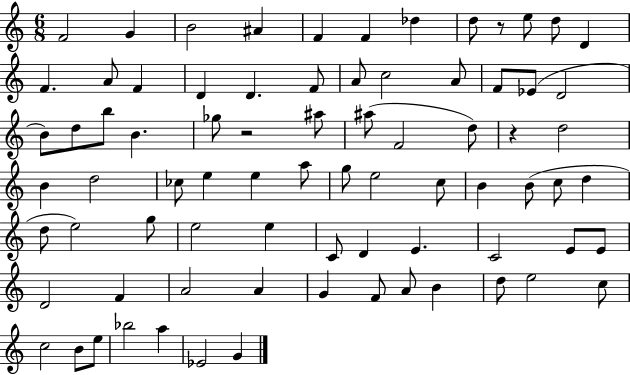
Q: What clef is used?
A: treble